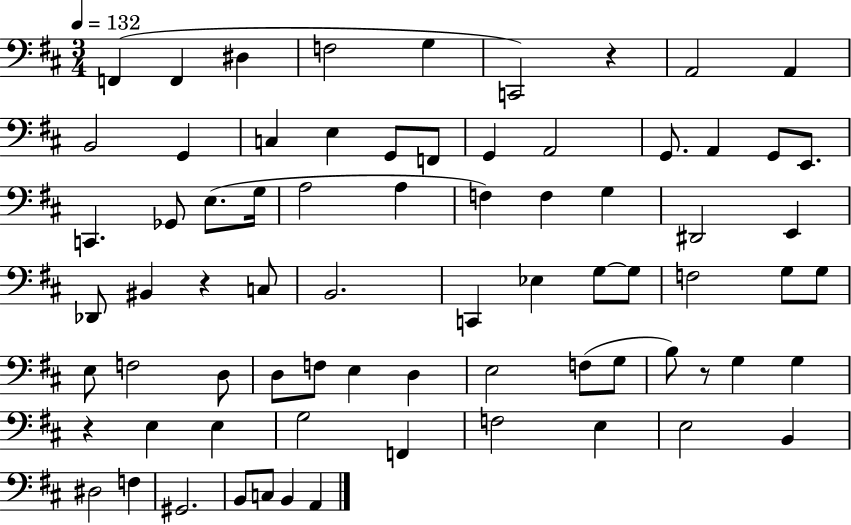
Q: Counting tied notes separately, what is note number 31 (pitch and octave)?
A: E2